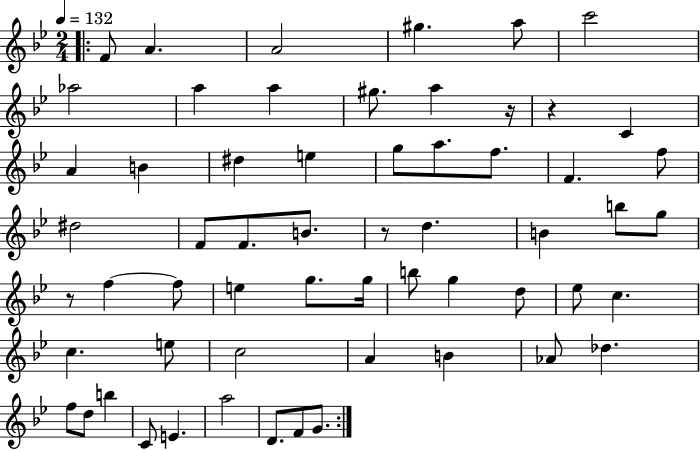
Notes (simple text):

F4/e A4/q. A4/h G#5/q. A5/e C6/h Ab5/h A5/q A5/q G#5/e. A5/q R/s R/q C4/q A4/q B4/q D#5/q E5/q G5/e A5/e. F5/e. F4/q. F5/e D#5/h F4/e F4/e. B4/e. R/e D5/q. B4/q B5/e G5/e R/e F5/q F5/e E5/q G5/e. G5/s B5/e G5/q D5/e Eb5/e C5/q. C5/q. E5/e C5/h A4/q B4/q Ab4/e Db5/q. F5/e D5/e B5/q C4/e E4/q. A5/h D4/e. F4/e G4/e.